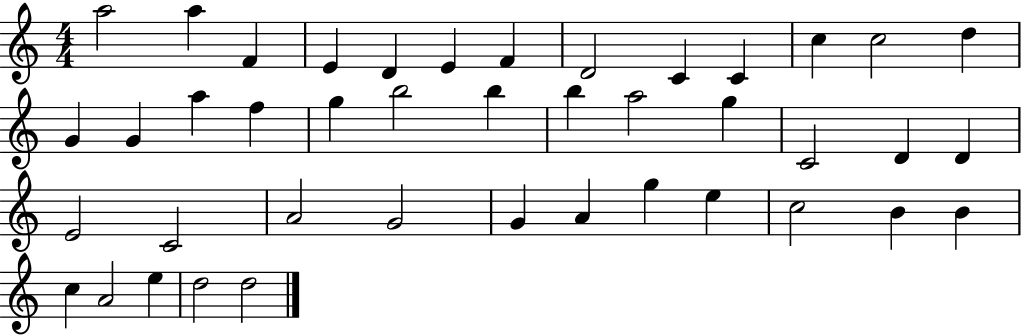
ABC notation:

X:1
T:
M:4/4
L:1/8
K:C
a4 a2 F2 | E2 D2 E2 F2 | D4 C2 C2 | c2 c4 d2 |
G2 G2 a2 f2 | g2 b4 b2 | b2 a4 g2 | C4 D2 D2 |
E4 C4 | A4 G4 | G2 A2 g2 e2 | c4 B2 B2 |
c2 A4 e2 | d4 d4 |]